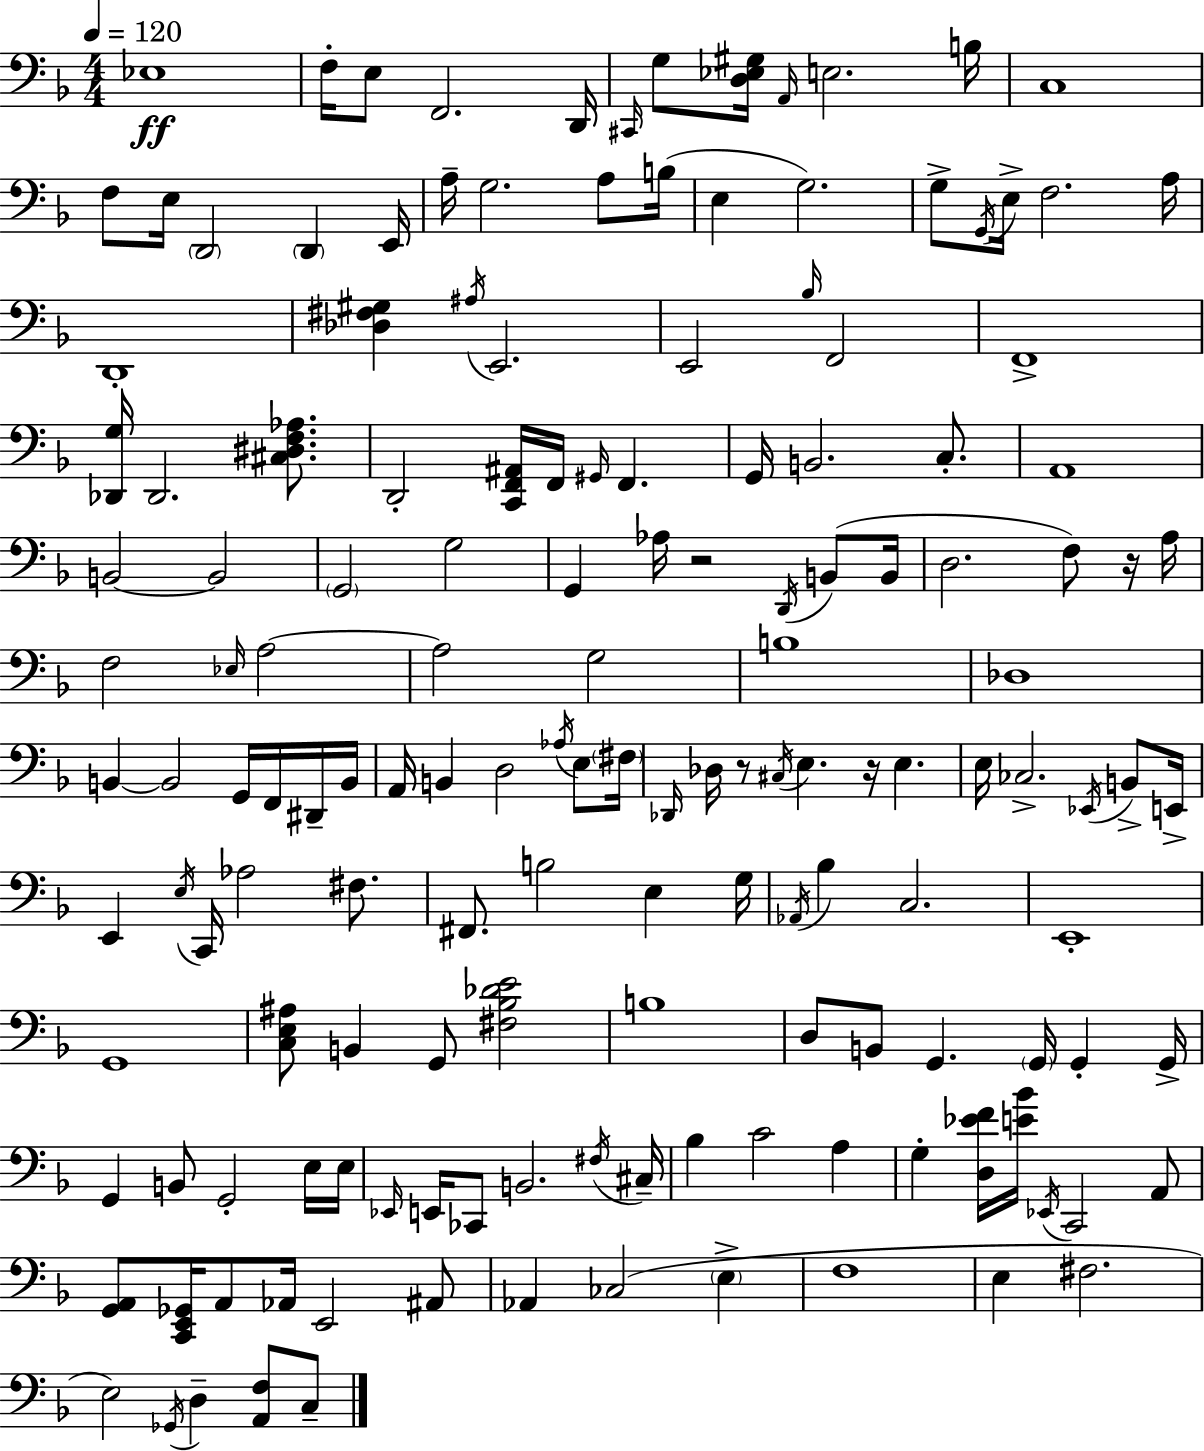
X:1
T:
M:4/4
L:1/8
Q:1/4=120
K:Dm clef=bass
!ff!_E,8 | .F,/2 E, F,,6 D,,/2 | {^C,,/2} G, [D,_E,^G,]/2 {A,,/2} =E,6 =B,/2 | C,8 |
F, E,/2 D,,4 D,,2 E,,/2 | !tenuto!A,/2 G,6 A, (=B,/2 | E,2 G,6) | !accent!G, {/G,,/2} !accent!E,/2 F,6 A,/2 |
.D,,8 | [_D,^F,^G,]2 {/^A,/2} E,,6 | E,,4 {B,/2} F,,4 | !accent!F,,8 |
[_D,,G,]/2 _D,,6 [^C,^D,F,_A,]3/2 | .D,,4 [C,,F,,^A,,]/2 F,,/2 {^G,,/2} F,,3 | G,,/2 =B,,6 .C,3/2 | A,,8 |
=B,,4- =B,,4 | G,,4 G,4 | G,,2 _A,/2 z4 {/D,,/2} (=B,, =B,,/2 | D,6 F,) z/2 A,/2 |
F,4 {_E,/2} A,4- | A,4 G,4 | =B,8 | _D,8 |
=B,,2- =B,,4 G,,/2 F,,/2 !tenuto!^D,,/2 =B,,/2 | A,,/2 =B,,2 D,4 {/_A,/2} E, ^F,/2 | {_D,,/2} _D,/2 z {/^C,/2} E,3 z/2 E,3 | E,/2 !accent!_C,6 {/_E,,/2} !accent!=B,, !accent!=E,,/2 |
E,,2 {/E,/2} C,,/2 _A,4 ^F,3/2 | ^F,,3/2 =B,4 E,2 G,/2 | {/_A,,/2} B,2 C,6 | .E,,8 |
G,,8 | [C,E,^A,] =B,,2 G,, [^F,_B,_DE]4 | =B,8 | D, =B,, G,,3 G,,/2 .G,,2 !accent!G,,/2 |
G,,2 =B,, .G,,4 E,/2 E,/2 | {_E,,/2} =E,,/2 _C,, =B,,6 {/^F,/2} !tenuto!^C,/2 | B,2 C4 A,2 | .G,2 [D,_EF]/2 [=EB]/2 {/_E,,/2} C,,4 A,, |
[G,,A,,] [C,,E,,_G,,]/2 A,, _A,,/2 E,,4 ^A,, | _A,,2 (_C,4 !accent!E,2 | F,8 | E,2 ^F,6 |
E,4) {/_G,,/2} !tenuto!D,2 [A,,F,] !tenuto!C, |]